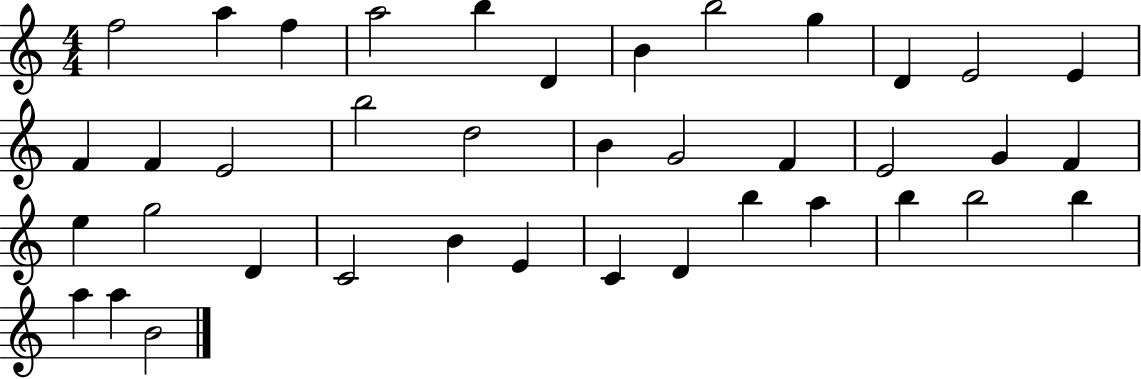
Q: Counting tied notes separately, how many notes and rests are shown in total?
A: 39